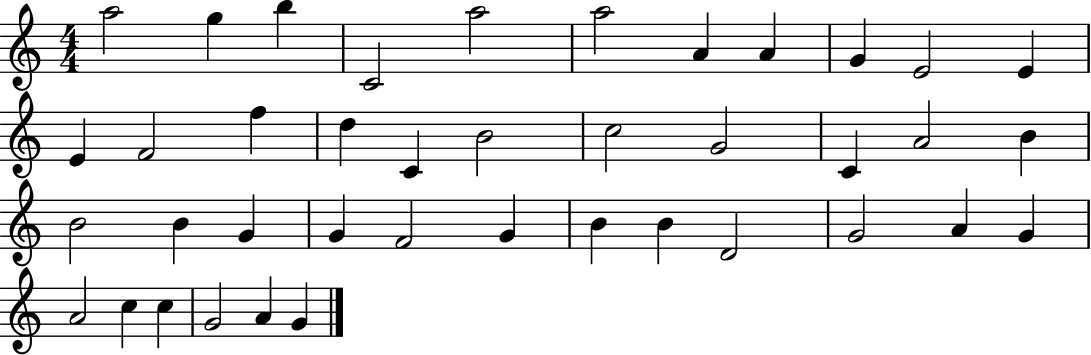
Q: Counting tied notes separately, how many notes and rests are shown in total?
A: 40